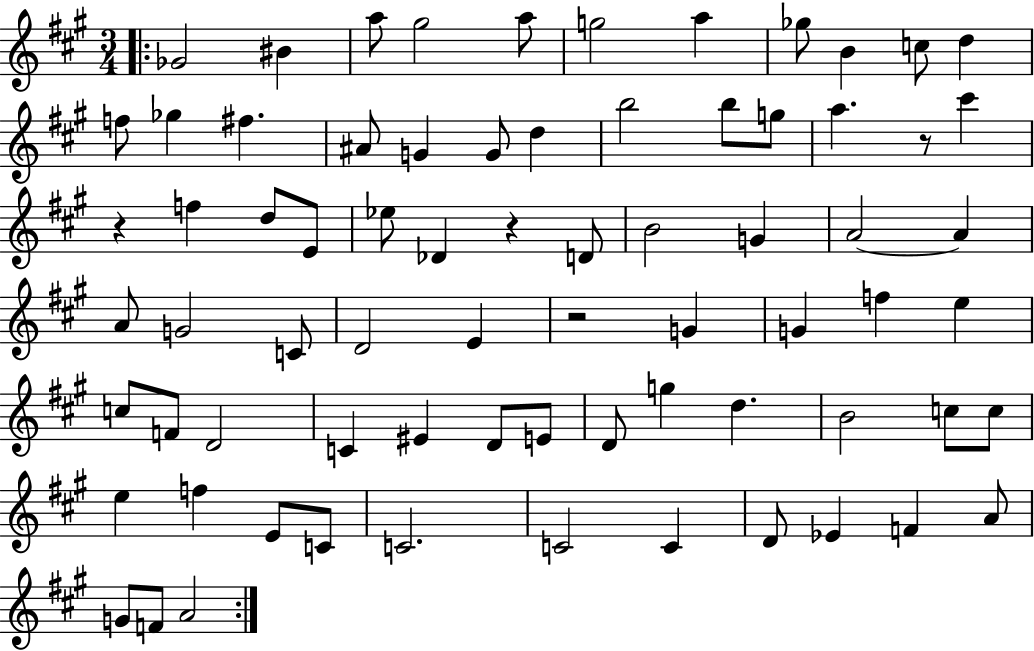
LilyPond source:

{
  \clef treble
  \numericTimeSignature
  \time 3/4
  \key a \major
  \repeat volta 2 { \bar ".|:" ges'2 bis'4 | a''8 gis''2 a''8 | g''2 a''4 | ges''8 b'4 c''8 d''4 | \break f''8 ges''4 fis''4. | ais'8 g'4 g'8 d''4 | b''2 b''8 g''8 | a''4. r8 cis'''4 | \break r4 f''4 d''8 e'8 | ees''8 des'4 r4 d'8 | b'2 g'4 | a'2~ a'4 | \break a'8 g'2 c'8 | d'2 e'4 | r2 g'4 | g'4 f''4 e''4 | \break c''8 f'8 d'2 | c'4 eis'4 d'8 e'8 | d'8 g''4 d''4. | b'2 c''8 c''8 | \break e''4 f''4 e'8 c'8 | c'2. | c'2 c'4 | d'8 ees'4 f'4 a'8 | \break g'8 f'8 a'2 | }
}